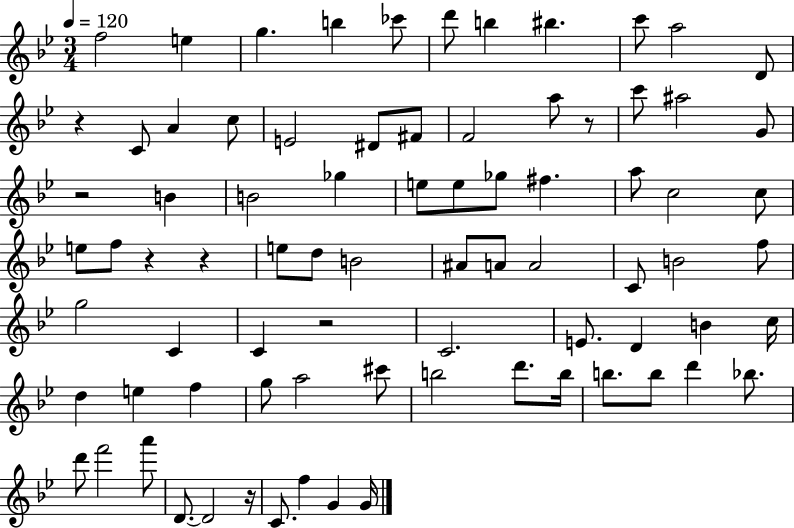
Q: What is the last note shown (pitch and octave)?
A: G4